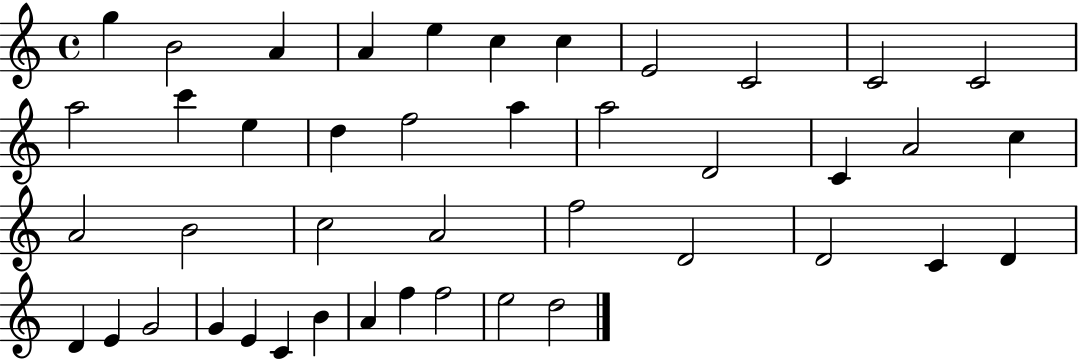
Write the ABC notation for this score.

X:1
T:
M:C
L:1/8
K:C
g2 B4 A2 | A2 e2 c2 c2 | E4 C4 | C4 C4 |
a4 c'2 e2 | d2 f4 a2 | a4 D4 | C2 A4 c2 |
A4 B4 | c4 A4 | f4 D4 | D4 C2 D2 |
D2 E2 G4 | G2 E2 C2 B2 | A2 f2 f4 | e4 d4 |]